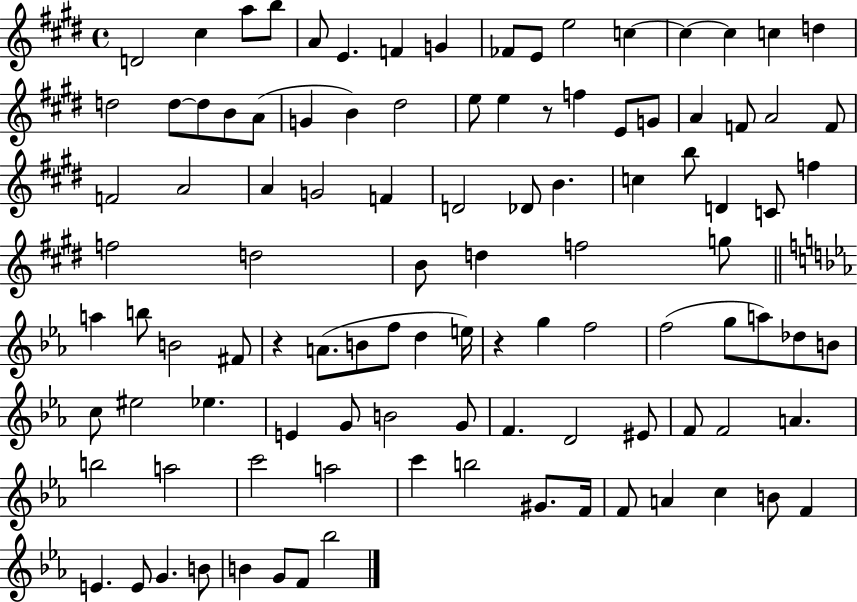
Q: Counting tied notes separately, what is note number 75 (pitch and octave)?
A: G4